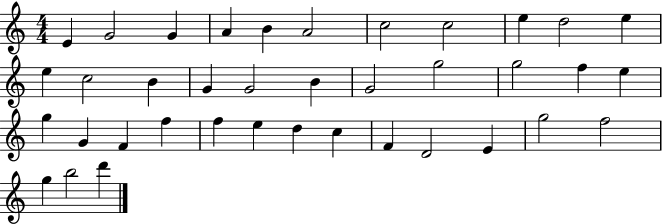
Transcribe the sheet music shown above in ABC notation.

X:1
T:
M:4/4
L:1/8
K:C
E2 G4 G2 | A2 B2 A4 | c4 c4 | e2 d4 e2 |
e2 c4 B2 | G2 G4 B2 | G4 g4 | g4 f2 e2 |
g2 G2 F2 f2 | f2 e2 d2 c2 | F2 D4 E2 | g4 f4 |
g2 b4 d'2 |]